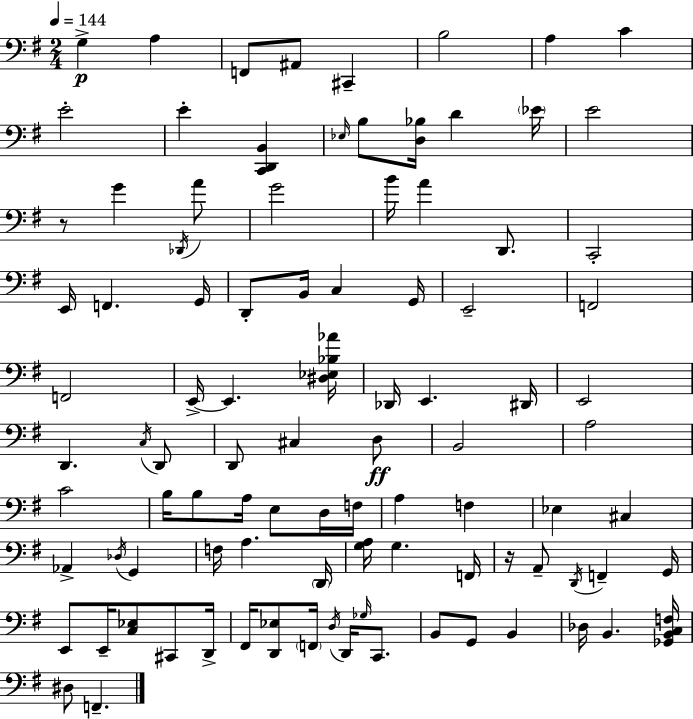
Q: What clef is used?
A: bass